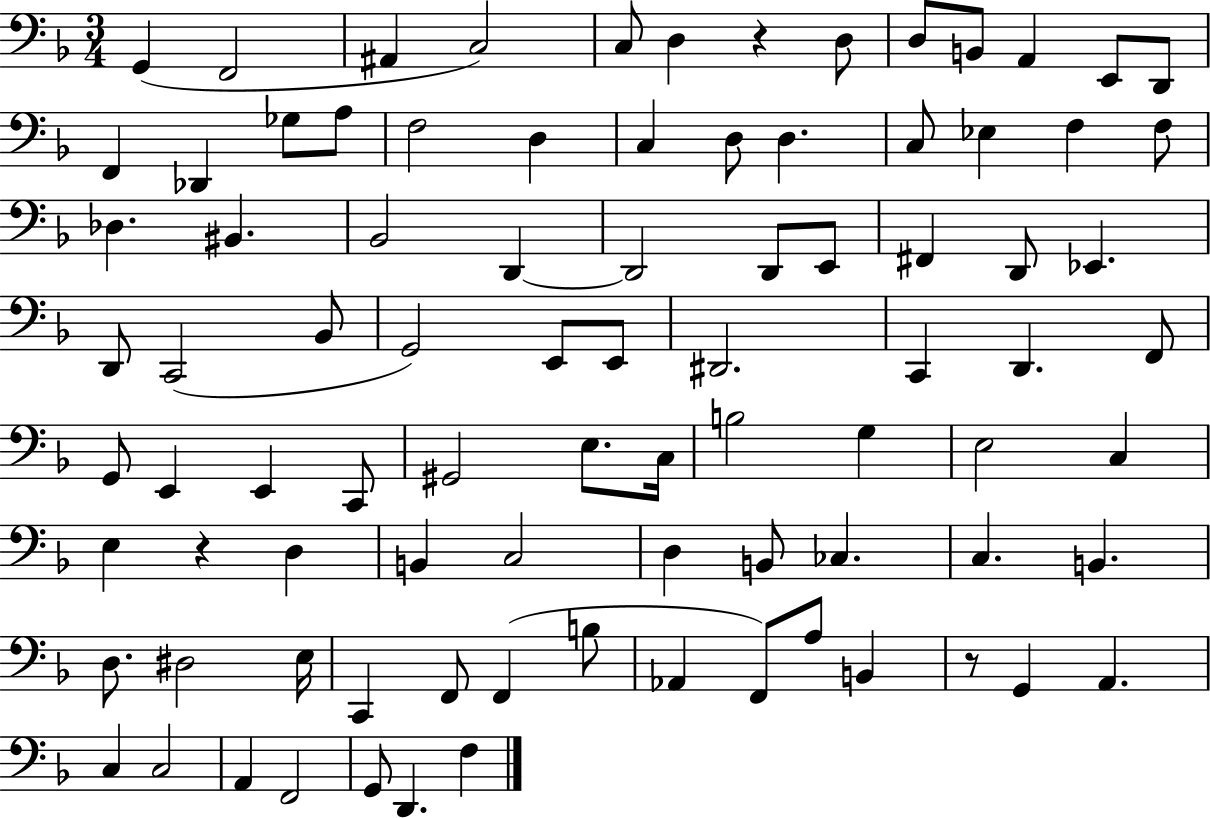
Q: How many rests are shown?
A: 3